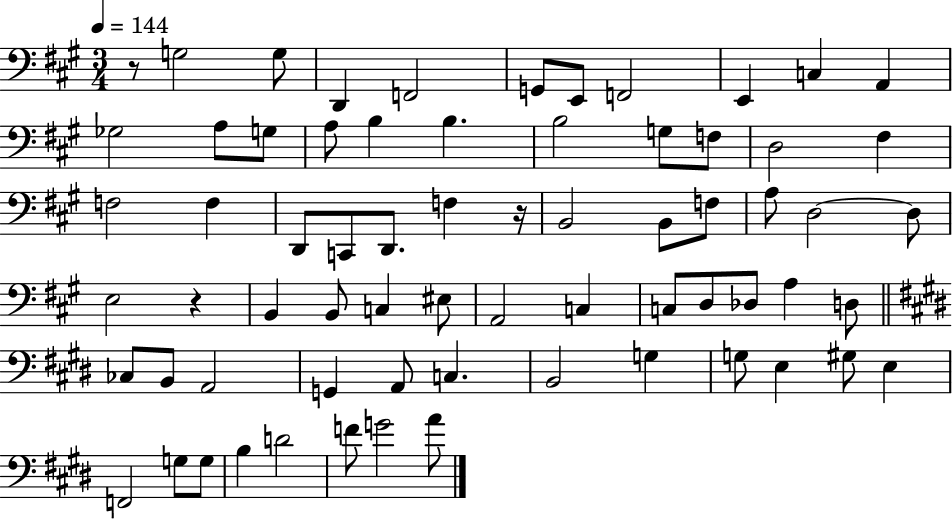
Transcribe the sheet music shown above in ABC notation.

X:1
T:
M:3/4
L:1/8
Q:1/4=144
K:A clef=bass
z =G,4 =G, | D,,2 =F,,4 | =G,, E,, =F,,4 | E,,2 =C,2 A,,2 |
_G,4 A, =G, | A, B,2 B,3 | B,4 =G, =F, | D,4 F,2 |
=F,4 =F,2 | D,, =C,, D,,3/2 =F,2 z/2 | B,,4 B,, =F, | A, D,4- D, |
E,4 z2 | B,,2 B,, =C,2 ^E, | A,,4 =C,2 | =C, D, _D, A,2 =D, ||
K:E clef=bass
_C, B,, A,,4 | =G,,2 A,, =C,3 | B,,4 =G,2 | =G, E,2 ^G, E,2 |
=F,,4 =G, =G, | B,2 =D4 | =F =G4 A |]